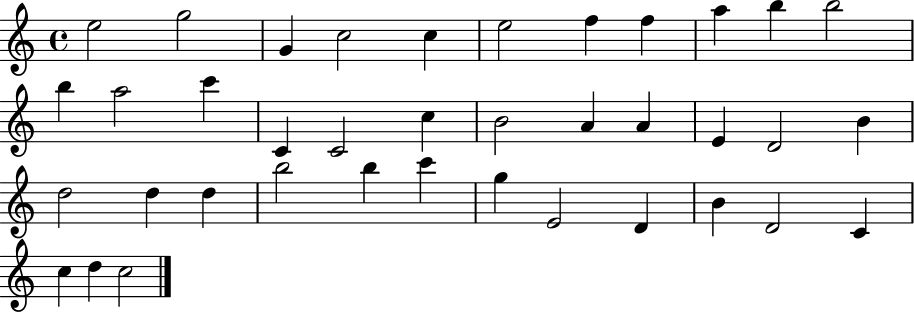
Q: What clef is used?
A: treble